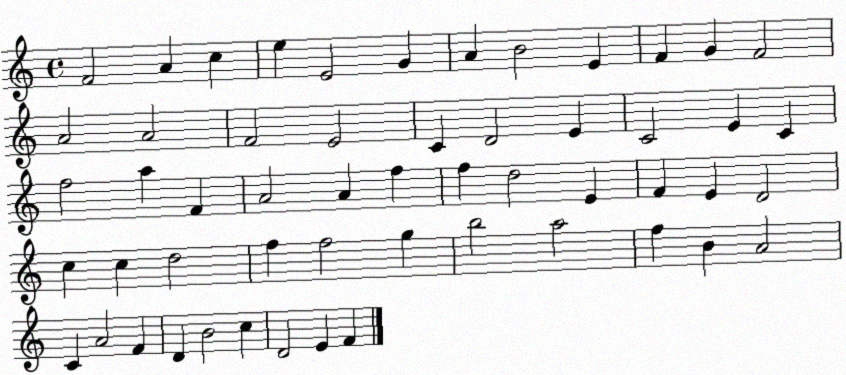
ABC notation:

X:1
T:
M:C
L:1/8
K:C
F4 A2 c2 | e2 E4 G2 | A2 B4 E2 | F2 G2 F4 |
A4 A4 | F4 E4 | C2 D4 E2 | C4 E2 C2 |
f4 a2 F2 | A4 A2 f2 | f2 d4 E2 | F2 E2 D4 |
c2 c2 d4 | f2 f4 g2 | b4 a4 | f2 B2 A4 |
C2 A4 F2 | D2 B4 c2 | D4 E2 F2 |]